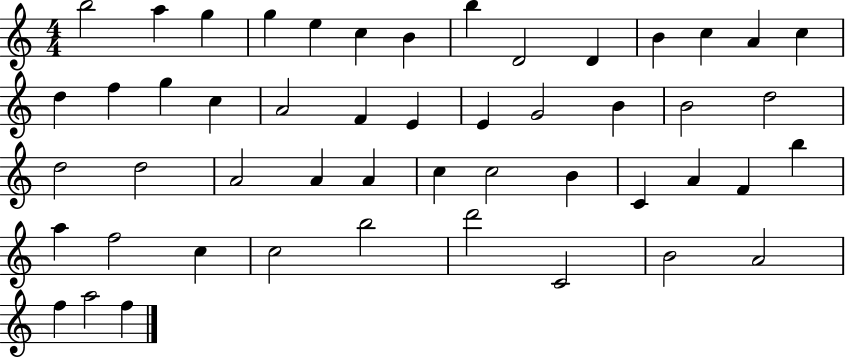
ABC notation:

X:1
T:
M:4/4
L:1/8
K:C
b4 a2 g2 | g2 e2 c2 B2 | b2 D4 D2 | B2 c2 A2 c2 |
d2 f2 g2 c2 | A4 F2 E2 | E2 G4 B2 | B4 d4 |
d4 d4 | A4 A2 A2 | c2 c4 B2 | C2 A2 F2 b2 |
a2 f4 c2 | c4 b4 | d'4 C4 | B4 A4 |
f2 a4 f2 |]